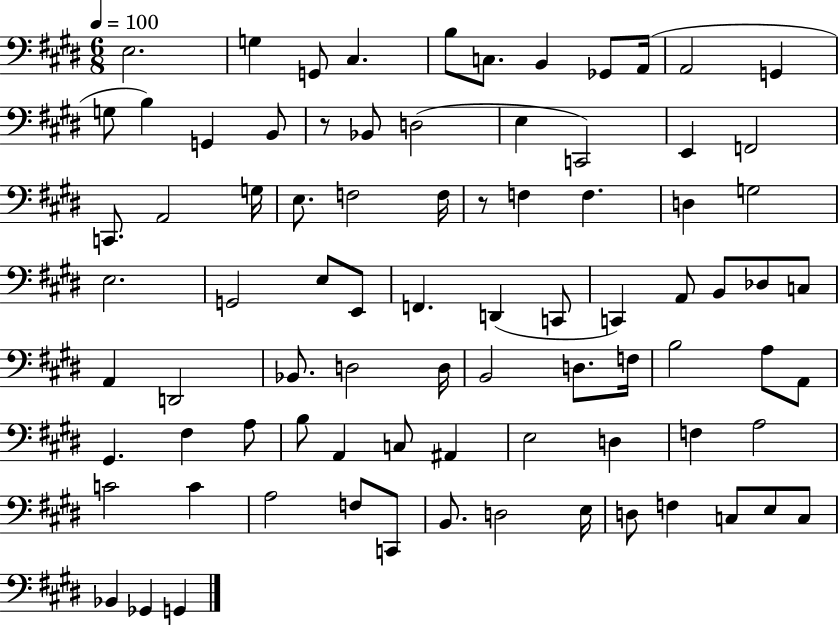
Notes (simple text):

E3/h. G3/q G2/e C#3/q. B3/e C3/e. B2/q Gb2/e A2/s A2/h G2/q G3/e B3/q G2/q B2/e R/e Bb2/e D3/h E3/q C2/h E2/q F2/h C2/e. A2/h G3/s E3/e. F3/h F3/s R/e F3/q F3/q. D3/q G3/h E3/h. G2/h E3/e E2/e F2/q. D2/q C2/e C2/q A2/e B2/e Db3/e C3/e A2/q D2/h Bb2/e. D3/h D3/s B2/h D3/e. F3/s B3/h A3/e A2/e G#2/q. F#3/q A3/e B3/e A2/q C3/e A#2/q E3/h D3/q F3/q A3/h C4/h C4/q A3/h F3/e C2/e B2/e. D3/h E3/s D3/e F3/q C3/e E3/e C3/e Bb2/q Gb2/q G2/q